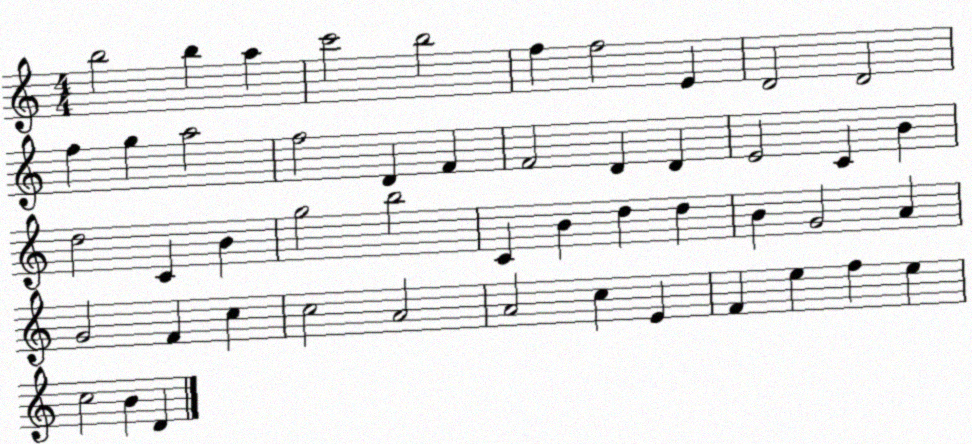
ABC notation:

X:1
T:
M:4/4
L:1/8
K:C
b4 b2 a2 | c'4 b4 | f2 f4 E2 | D4 D4 |
f2 g2 a4 | f4 D2 F2 | F4 D2 D2 | E4 C2 B2 |
d4 C2 B2 | g4 b4 | C2 B2 d2 d2 | B2 G4 A2 |
G4 F2 c2 | c4 A4 | A4 c2 E2 | F2 e2 f2 e2 |
c4 B2 D2 |]